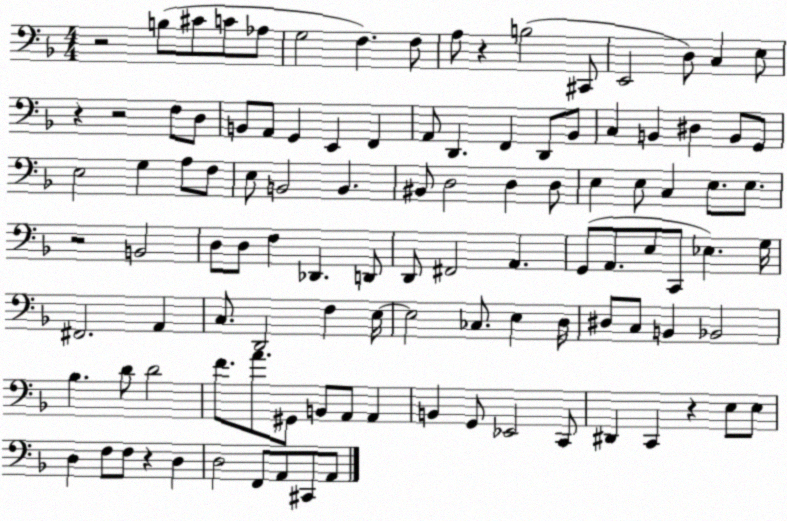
X:1
T:
M:4/4
L:1/8
K:F clef=bass
z4 (=B, ^C =C _A, | G,4 F,3) F, | A, z2 (=B,4 ^C,, | E,,4 D,) C,2 E, |
z2 z4 F, D, | =B,, A,, G,,2 E,,2 F,,2 | A,, D,,3 F,,2 D,, B,, | C,2 =B,,2 ^D,2 =B,, G,, |
E,4 G,2 A, F, | E, =B,,4 =B,,3 | ^B,, D,4 D,2 D, | E,2 E, C,2 E,3/2 E,3/2 |
z4 =B,,4 | D, D, F,2 _D,,3 =D,, | D,, ^F,,4 A,,3 | (G,, A,,3/2 E, C,, _E,3) G,/2 |
^F,,6 A,,2 | C,3/2 D,,4 F,2 E,/2- | E,4 _C,3/2 E,2 D,/2 | ^D, C, =B,,2 _B,,4 |
B,3 D D4 | F3/2 A3/2 ^G,, =B,, A,, A,,2 | =B,,2 G,, _E,,4 C,, | ^D,,2 C,,2 z2 E, E, |
D,2 F, F, z2 D,2 | D,4 F,, A,, ^C,, A,, |]